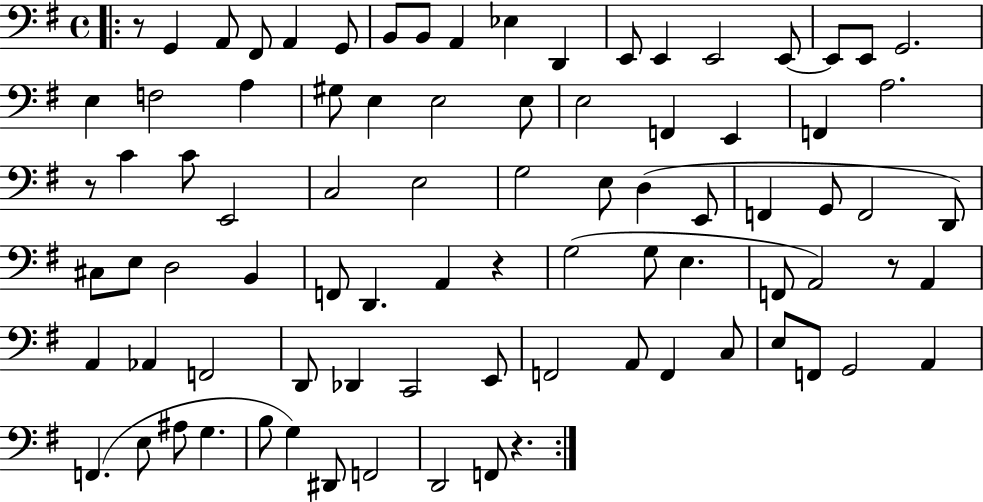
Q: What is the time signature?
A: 4/4